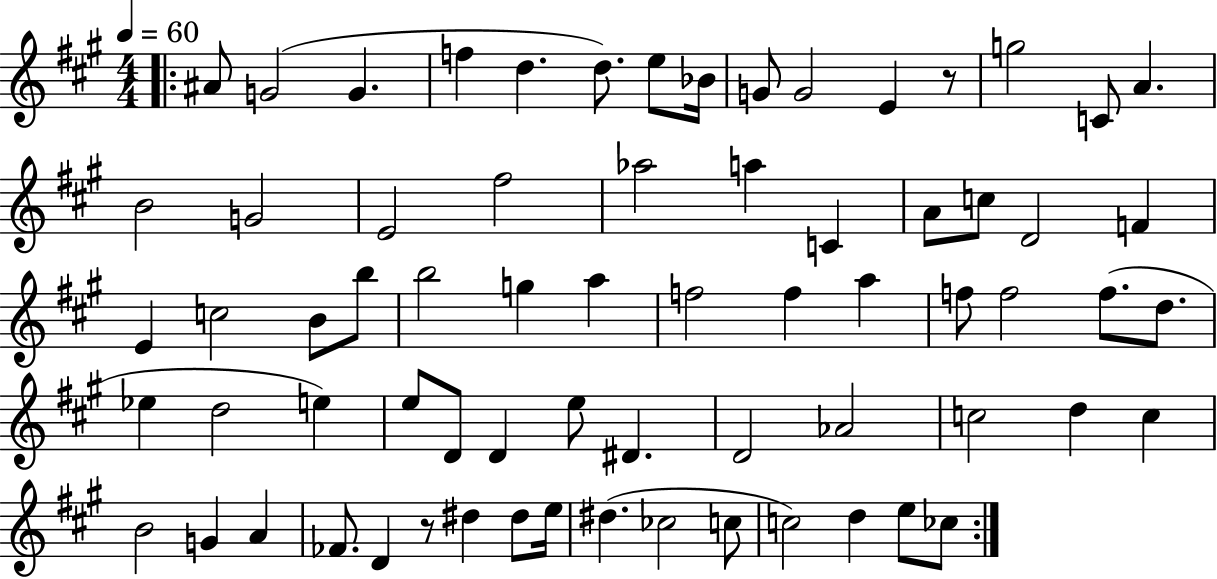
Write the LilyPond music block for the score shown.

{
  \clef treble
  \numericTimeSignature
  \time 4/4
  \key a \major
  \tempo 4 = 60
  \repeat volta 2 { \bar ".|:" ais'8 g'2( g'4. | f''4 d''4. d''8.) e''8 bes'16 | g'8 g'2 e'4 r8 | g''2 c'8 a'4. | \break b'2 g'2 | e'2 fis''2 | aes''2 a''4 c'4 | a'8 c''8 d'2 f'4 | \break e'4 c''2 b'8 b''8 | b''2 g''4 a''4 | f''2 f''4 a''4 | f''8 f''2 f''8.( d''8. | \break ees''4 d''2 e''4) | e''8 d'8 d'4 e''8 dis'4. | d'2 aes'2 | c''2 d''4 c''4 | \break b'2 g'4 a'4 | fes'8. d'4 r8 dis''4 dis''8 e''16 | dis''4.( ces''2 c''8 | c''2) d''4 e''8 ces''8 | \break }
}